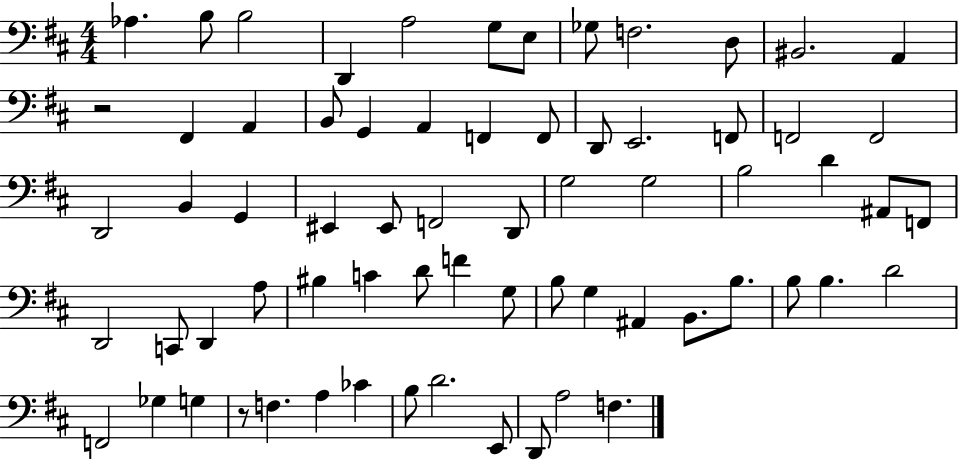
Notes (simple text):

Ab3/q. B3/e B3/h D2/q A3/h G3/e E3/e Gb3/e F3/h. D3/e B#2/h. A2/q R/h F#2/q A2/q B2/e G2/q A2/q F2/q F2/e D2/e E2/h. F2/e F2/h F2/h D2/h B2/q G2/q E#2/q E#2/e F2/h D2/e G3/h G3/h B3/h D4/q A#2/e F2/e D2/h C2/e D2/q A3/e B#3/q C4/q D4/e F4/q G3/e B3/e G3/q A#2/q B2/e. B3/e. B3/e B3/q. D4/h F2/h Gb3/q G3/q R/e F3/q. A3/q Cb4/q B3/e D4/h. E2/e D2/e A3/h F3/q.